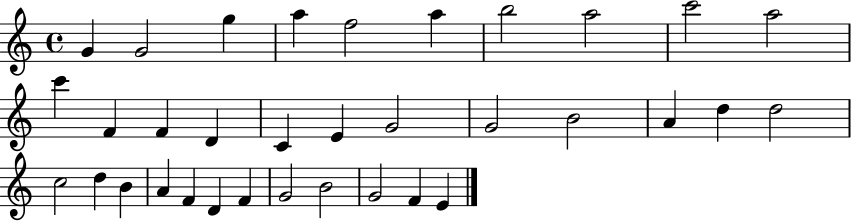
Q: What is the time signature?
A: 4/4